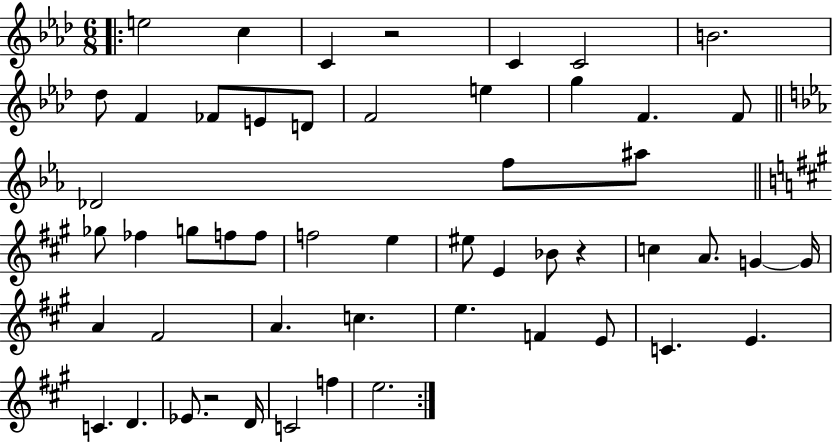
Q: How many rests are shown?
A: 3